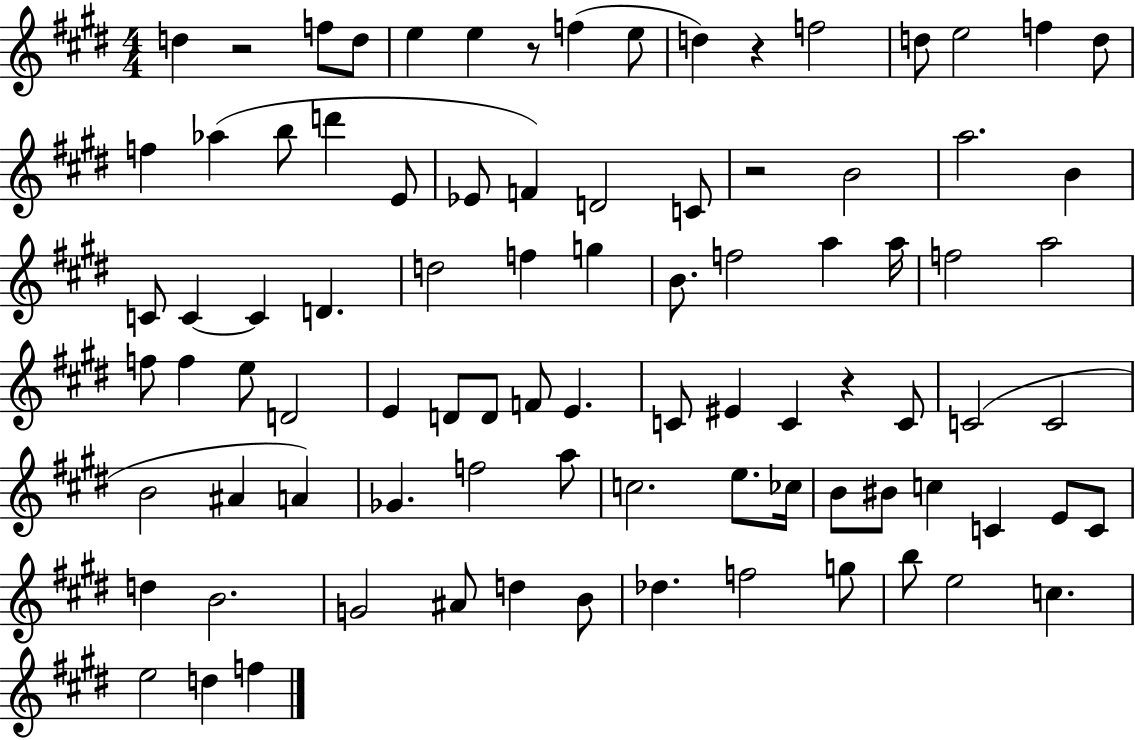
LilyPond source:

{
  \clef treble
  \numericTimeSignature
  \time 4/4
  \key e \major
  d''4 r2 f''8 d''8 | e''4 e''4 r8 f''4( e''8 | d''4) r4 f''2 | d''8 e''2 f''4 d''8 | \break f''4 aes''4( b''8 d'''4 e'8 | ees'8 f'4) d'2 c'8 | r2 b'2 | a''2. b'4 | \break c'8 c'4~ c'4 d'4. | d''2 f''4 g''4 | b'8. f''2 a''4 a''16 | f''2 a''2 | \break f''8 f''4 e''8 d'2 | e'4 d'8 d'8 f'8 e'4. | c'8 eis'4 c'4 r4 c'8 | c'2( c'2 | \break b'2 ais'4 a'4) | ges'4. f''2 a''8 | c''2. e''8. ces''16 | b'8 bis'8 c''4 c'4 e'8 c'8 | \break d''4 b'2. | g'2 ais'8 d''4 b'8 | des''4. f''2 g''8 | b''8 e''2 c''4. | \break e''2 d''4 f''4 | \bar "|."
}